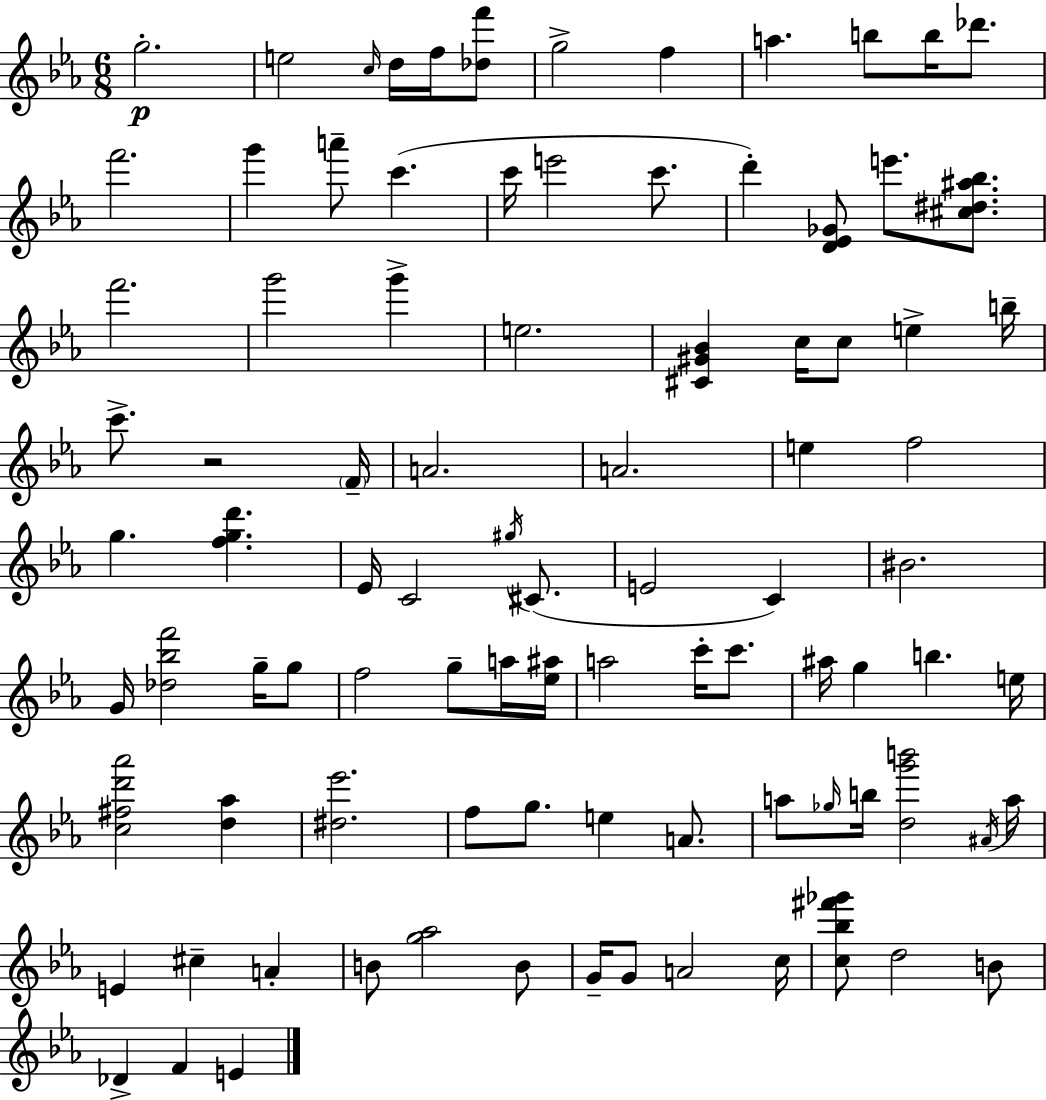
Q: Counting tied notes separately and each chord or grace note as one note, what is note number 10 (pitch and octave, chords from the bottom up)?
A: B5